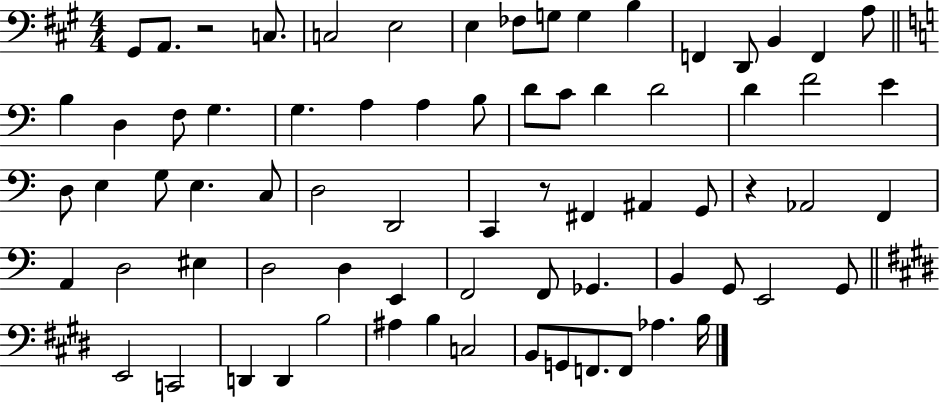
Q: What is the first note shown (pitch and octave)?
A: G#2